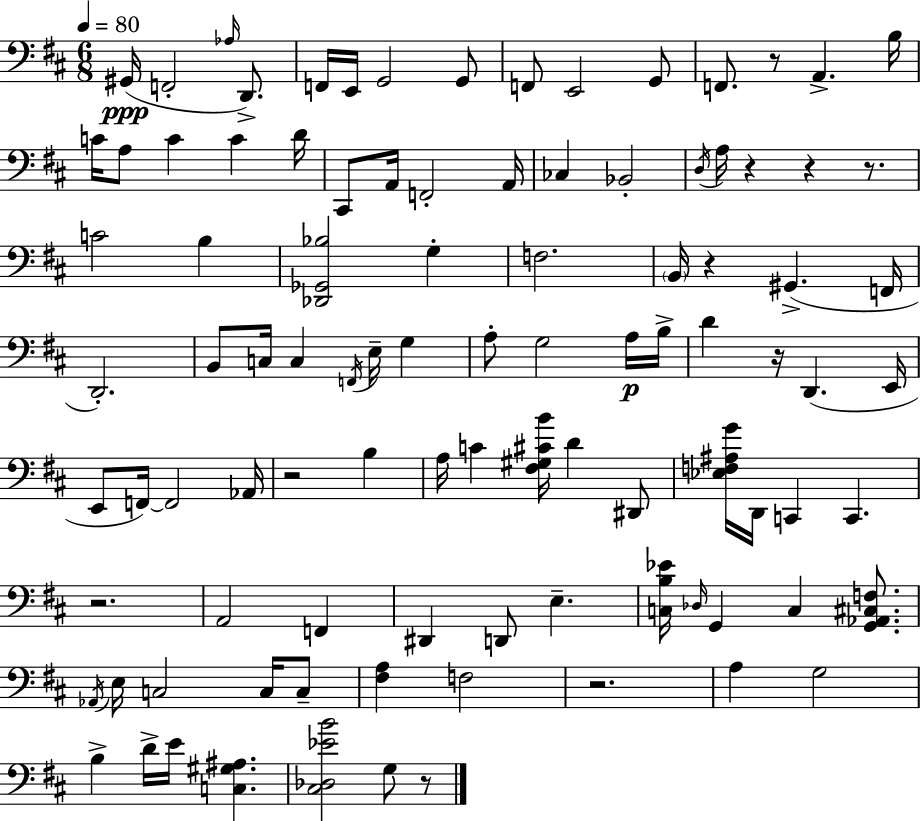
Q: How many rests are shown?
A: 10